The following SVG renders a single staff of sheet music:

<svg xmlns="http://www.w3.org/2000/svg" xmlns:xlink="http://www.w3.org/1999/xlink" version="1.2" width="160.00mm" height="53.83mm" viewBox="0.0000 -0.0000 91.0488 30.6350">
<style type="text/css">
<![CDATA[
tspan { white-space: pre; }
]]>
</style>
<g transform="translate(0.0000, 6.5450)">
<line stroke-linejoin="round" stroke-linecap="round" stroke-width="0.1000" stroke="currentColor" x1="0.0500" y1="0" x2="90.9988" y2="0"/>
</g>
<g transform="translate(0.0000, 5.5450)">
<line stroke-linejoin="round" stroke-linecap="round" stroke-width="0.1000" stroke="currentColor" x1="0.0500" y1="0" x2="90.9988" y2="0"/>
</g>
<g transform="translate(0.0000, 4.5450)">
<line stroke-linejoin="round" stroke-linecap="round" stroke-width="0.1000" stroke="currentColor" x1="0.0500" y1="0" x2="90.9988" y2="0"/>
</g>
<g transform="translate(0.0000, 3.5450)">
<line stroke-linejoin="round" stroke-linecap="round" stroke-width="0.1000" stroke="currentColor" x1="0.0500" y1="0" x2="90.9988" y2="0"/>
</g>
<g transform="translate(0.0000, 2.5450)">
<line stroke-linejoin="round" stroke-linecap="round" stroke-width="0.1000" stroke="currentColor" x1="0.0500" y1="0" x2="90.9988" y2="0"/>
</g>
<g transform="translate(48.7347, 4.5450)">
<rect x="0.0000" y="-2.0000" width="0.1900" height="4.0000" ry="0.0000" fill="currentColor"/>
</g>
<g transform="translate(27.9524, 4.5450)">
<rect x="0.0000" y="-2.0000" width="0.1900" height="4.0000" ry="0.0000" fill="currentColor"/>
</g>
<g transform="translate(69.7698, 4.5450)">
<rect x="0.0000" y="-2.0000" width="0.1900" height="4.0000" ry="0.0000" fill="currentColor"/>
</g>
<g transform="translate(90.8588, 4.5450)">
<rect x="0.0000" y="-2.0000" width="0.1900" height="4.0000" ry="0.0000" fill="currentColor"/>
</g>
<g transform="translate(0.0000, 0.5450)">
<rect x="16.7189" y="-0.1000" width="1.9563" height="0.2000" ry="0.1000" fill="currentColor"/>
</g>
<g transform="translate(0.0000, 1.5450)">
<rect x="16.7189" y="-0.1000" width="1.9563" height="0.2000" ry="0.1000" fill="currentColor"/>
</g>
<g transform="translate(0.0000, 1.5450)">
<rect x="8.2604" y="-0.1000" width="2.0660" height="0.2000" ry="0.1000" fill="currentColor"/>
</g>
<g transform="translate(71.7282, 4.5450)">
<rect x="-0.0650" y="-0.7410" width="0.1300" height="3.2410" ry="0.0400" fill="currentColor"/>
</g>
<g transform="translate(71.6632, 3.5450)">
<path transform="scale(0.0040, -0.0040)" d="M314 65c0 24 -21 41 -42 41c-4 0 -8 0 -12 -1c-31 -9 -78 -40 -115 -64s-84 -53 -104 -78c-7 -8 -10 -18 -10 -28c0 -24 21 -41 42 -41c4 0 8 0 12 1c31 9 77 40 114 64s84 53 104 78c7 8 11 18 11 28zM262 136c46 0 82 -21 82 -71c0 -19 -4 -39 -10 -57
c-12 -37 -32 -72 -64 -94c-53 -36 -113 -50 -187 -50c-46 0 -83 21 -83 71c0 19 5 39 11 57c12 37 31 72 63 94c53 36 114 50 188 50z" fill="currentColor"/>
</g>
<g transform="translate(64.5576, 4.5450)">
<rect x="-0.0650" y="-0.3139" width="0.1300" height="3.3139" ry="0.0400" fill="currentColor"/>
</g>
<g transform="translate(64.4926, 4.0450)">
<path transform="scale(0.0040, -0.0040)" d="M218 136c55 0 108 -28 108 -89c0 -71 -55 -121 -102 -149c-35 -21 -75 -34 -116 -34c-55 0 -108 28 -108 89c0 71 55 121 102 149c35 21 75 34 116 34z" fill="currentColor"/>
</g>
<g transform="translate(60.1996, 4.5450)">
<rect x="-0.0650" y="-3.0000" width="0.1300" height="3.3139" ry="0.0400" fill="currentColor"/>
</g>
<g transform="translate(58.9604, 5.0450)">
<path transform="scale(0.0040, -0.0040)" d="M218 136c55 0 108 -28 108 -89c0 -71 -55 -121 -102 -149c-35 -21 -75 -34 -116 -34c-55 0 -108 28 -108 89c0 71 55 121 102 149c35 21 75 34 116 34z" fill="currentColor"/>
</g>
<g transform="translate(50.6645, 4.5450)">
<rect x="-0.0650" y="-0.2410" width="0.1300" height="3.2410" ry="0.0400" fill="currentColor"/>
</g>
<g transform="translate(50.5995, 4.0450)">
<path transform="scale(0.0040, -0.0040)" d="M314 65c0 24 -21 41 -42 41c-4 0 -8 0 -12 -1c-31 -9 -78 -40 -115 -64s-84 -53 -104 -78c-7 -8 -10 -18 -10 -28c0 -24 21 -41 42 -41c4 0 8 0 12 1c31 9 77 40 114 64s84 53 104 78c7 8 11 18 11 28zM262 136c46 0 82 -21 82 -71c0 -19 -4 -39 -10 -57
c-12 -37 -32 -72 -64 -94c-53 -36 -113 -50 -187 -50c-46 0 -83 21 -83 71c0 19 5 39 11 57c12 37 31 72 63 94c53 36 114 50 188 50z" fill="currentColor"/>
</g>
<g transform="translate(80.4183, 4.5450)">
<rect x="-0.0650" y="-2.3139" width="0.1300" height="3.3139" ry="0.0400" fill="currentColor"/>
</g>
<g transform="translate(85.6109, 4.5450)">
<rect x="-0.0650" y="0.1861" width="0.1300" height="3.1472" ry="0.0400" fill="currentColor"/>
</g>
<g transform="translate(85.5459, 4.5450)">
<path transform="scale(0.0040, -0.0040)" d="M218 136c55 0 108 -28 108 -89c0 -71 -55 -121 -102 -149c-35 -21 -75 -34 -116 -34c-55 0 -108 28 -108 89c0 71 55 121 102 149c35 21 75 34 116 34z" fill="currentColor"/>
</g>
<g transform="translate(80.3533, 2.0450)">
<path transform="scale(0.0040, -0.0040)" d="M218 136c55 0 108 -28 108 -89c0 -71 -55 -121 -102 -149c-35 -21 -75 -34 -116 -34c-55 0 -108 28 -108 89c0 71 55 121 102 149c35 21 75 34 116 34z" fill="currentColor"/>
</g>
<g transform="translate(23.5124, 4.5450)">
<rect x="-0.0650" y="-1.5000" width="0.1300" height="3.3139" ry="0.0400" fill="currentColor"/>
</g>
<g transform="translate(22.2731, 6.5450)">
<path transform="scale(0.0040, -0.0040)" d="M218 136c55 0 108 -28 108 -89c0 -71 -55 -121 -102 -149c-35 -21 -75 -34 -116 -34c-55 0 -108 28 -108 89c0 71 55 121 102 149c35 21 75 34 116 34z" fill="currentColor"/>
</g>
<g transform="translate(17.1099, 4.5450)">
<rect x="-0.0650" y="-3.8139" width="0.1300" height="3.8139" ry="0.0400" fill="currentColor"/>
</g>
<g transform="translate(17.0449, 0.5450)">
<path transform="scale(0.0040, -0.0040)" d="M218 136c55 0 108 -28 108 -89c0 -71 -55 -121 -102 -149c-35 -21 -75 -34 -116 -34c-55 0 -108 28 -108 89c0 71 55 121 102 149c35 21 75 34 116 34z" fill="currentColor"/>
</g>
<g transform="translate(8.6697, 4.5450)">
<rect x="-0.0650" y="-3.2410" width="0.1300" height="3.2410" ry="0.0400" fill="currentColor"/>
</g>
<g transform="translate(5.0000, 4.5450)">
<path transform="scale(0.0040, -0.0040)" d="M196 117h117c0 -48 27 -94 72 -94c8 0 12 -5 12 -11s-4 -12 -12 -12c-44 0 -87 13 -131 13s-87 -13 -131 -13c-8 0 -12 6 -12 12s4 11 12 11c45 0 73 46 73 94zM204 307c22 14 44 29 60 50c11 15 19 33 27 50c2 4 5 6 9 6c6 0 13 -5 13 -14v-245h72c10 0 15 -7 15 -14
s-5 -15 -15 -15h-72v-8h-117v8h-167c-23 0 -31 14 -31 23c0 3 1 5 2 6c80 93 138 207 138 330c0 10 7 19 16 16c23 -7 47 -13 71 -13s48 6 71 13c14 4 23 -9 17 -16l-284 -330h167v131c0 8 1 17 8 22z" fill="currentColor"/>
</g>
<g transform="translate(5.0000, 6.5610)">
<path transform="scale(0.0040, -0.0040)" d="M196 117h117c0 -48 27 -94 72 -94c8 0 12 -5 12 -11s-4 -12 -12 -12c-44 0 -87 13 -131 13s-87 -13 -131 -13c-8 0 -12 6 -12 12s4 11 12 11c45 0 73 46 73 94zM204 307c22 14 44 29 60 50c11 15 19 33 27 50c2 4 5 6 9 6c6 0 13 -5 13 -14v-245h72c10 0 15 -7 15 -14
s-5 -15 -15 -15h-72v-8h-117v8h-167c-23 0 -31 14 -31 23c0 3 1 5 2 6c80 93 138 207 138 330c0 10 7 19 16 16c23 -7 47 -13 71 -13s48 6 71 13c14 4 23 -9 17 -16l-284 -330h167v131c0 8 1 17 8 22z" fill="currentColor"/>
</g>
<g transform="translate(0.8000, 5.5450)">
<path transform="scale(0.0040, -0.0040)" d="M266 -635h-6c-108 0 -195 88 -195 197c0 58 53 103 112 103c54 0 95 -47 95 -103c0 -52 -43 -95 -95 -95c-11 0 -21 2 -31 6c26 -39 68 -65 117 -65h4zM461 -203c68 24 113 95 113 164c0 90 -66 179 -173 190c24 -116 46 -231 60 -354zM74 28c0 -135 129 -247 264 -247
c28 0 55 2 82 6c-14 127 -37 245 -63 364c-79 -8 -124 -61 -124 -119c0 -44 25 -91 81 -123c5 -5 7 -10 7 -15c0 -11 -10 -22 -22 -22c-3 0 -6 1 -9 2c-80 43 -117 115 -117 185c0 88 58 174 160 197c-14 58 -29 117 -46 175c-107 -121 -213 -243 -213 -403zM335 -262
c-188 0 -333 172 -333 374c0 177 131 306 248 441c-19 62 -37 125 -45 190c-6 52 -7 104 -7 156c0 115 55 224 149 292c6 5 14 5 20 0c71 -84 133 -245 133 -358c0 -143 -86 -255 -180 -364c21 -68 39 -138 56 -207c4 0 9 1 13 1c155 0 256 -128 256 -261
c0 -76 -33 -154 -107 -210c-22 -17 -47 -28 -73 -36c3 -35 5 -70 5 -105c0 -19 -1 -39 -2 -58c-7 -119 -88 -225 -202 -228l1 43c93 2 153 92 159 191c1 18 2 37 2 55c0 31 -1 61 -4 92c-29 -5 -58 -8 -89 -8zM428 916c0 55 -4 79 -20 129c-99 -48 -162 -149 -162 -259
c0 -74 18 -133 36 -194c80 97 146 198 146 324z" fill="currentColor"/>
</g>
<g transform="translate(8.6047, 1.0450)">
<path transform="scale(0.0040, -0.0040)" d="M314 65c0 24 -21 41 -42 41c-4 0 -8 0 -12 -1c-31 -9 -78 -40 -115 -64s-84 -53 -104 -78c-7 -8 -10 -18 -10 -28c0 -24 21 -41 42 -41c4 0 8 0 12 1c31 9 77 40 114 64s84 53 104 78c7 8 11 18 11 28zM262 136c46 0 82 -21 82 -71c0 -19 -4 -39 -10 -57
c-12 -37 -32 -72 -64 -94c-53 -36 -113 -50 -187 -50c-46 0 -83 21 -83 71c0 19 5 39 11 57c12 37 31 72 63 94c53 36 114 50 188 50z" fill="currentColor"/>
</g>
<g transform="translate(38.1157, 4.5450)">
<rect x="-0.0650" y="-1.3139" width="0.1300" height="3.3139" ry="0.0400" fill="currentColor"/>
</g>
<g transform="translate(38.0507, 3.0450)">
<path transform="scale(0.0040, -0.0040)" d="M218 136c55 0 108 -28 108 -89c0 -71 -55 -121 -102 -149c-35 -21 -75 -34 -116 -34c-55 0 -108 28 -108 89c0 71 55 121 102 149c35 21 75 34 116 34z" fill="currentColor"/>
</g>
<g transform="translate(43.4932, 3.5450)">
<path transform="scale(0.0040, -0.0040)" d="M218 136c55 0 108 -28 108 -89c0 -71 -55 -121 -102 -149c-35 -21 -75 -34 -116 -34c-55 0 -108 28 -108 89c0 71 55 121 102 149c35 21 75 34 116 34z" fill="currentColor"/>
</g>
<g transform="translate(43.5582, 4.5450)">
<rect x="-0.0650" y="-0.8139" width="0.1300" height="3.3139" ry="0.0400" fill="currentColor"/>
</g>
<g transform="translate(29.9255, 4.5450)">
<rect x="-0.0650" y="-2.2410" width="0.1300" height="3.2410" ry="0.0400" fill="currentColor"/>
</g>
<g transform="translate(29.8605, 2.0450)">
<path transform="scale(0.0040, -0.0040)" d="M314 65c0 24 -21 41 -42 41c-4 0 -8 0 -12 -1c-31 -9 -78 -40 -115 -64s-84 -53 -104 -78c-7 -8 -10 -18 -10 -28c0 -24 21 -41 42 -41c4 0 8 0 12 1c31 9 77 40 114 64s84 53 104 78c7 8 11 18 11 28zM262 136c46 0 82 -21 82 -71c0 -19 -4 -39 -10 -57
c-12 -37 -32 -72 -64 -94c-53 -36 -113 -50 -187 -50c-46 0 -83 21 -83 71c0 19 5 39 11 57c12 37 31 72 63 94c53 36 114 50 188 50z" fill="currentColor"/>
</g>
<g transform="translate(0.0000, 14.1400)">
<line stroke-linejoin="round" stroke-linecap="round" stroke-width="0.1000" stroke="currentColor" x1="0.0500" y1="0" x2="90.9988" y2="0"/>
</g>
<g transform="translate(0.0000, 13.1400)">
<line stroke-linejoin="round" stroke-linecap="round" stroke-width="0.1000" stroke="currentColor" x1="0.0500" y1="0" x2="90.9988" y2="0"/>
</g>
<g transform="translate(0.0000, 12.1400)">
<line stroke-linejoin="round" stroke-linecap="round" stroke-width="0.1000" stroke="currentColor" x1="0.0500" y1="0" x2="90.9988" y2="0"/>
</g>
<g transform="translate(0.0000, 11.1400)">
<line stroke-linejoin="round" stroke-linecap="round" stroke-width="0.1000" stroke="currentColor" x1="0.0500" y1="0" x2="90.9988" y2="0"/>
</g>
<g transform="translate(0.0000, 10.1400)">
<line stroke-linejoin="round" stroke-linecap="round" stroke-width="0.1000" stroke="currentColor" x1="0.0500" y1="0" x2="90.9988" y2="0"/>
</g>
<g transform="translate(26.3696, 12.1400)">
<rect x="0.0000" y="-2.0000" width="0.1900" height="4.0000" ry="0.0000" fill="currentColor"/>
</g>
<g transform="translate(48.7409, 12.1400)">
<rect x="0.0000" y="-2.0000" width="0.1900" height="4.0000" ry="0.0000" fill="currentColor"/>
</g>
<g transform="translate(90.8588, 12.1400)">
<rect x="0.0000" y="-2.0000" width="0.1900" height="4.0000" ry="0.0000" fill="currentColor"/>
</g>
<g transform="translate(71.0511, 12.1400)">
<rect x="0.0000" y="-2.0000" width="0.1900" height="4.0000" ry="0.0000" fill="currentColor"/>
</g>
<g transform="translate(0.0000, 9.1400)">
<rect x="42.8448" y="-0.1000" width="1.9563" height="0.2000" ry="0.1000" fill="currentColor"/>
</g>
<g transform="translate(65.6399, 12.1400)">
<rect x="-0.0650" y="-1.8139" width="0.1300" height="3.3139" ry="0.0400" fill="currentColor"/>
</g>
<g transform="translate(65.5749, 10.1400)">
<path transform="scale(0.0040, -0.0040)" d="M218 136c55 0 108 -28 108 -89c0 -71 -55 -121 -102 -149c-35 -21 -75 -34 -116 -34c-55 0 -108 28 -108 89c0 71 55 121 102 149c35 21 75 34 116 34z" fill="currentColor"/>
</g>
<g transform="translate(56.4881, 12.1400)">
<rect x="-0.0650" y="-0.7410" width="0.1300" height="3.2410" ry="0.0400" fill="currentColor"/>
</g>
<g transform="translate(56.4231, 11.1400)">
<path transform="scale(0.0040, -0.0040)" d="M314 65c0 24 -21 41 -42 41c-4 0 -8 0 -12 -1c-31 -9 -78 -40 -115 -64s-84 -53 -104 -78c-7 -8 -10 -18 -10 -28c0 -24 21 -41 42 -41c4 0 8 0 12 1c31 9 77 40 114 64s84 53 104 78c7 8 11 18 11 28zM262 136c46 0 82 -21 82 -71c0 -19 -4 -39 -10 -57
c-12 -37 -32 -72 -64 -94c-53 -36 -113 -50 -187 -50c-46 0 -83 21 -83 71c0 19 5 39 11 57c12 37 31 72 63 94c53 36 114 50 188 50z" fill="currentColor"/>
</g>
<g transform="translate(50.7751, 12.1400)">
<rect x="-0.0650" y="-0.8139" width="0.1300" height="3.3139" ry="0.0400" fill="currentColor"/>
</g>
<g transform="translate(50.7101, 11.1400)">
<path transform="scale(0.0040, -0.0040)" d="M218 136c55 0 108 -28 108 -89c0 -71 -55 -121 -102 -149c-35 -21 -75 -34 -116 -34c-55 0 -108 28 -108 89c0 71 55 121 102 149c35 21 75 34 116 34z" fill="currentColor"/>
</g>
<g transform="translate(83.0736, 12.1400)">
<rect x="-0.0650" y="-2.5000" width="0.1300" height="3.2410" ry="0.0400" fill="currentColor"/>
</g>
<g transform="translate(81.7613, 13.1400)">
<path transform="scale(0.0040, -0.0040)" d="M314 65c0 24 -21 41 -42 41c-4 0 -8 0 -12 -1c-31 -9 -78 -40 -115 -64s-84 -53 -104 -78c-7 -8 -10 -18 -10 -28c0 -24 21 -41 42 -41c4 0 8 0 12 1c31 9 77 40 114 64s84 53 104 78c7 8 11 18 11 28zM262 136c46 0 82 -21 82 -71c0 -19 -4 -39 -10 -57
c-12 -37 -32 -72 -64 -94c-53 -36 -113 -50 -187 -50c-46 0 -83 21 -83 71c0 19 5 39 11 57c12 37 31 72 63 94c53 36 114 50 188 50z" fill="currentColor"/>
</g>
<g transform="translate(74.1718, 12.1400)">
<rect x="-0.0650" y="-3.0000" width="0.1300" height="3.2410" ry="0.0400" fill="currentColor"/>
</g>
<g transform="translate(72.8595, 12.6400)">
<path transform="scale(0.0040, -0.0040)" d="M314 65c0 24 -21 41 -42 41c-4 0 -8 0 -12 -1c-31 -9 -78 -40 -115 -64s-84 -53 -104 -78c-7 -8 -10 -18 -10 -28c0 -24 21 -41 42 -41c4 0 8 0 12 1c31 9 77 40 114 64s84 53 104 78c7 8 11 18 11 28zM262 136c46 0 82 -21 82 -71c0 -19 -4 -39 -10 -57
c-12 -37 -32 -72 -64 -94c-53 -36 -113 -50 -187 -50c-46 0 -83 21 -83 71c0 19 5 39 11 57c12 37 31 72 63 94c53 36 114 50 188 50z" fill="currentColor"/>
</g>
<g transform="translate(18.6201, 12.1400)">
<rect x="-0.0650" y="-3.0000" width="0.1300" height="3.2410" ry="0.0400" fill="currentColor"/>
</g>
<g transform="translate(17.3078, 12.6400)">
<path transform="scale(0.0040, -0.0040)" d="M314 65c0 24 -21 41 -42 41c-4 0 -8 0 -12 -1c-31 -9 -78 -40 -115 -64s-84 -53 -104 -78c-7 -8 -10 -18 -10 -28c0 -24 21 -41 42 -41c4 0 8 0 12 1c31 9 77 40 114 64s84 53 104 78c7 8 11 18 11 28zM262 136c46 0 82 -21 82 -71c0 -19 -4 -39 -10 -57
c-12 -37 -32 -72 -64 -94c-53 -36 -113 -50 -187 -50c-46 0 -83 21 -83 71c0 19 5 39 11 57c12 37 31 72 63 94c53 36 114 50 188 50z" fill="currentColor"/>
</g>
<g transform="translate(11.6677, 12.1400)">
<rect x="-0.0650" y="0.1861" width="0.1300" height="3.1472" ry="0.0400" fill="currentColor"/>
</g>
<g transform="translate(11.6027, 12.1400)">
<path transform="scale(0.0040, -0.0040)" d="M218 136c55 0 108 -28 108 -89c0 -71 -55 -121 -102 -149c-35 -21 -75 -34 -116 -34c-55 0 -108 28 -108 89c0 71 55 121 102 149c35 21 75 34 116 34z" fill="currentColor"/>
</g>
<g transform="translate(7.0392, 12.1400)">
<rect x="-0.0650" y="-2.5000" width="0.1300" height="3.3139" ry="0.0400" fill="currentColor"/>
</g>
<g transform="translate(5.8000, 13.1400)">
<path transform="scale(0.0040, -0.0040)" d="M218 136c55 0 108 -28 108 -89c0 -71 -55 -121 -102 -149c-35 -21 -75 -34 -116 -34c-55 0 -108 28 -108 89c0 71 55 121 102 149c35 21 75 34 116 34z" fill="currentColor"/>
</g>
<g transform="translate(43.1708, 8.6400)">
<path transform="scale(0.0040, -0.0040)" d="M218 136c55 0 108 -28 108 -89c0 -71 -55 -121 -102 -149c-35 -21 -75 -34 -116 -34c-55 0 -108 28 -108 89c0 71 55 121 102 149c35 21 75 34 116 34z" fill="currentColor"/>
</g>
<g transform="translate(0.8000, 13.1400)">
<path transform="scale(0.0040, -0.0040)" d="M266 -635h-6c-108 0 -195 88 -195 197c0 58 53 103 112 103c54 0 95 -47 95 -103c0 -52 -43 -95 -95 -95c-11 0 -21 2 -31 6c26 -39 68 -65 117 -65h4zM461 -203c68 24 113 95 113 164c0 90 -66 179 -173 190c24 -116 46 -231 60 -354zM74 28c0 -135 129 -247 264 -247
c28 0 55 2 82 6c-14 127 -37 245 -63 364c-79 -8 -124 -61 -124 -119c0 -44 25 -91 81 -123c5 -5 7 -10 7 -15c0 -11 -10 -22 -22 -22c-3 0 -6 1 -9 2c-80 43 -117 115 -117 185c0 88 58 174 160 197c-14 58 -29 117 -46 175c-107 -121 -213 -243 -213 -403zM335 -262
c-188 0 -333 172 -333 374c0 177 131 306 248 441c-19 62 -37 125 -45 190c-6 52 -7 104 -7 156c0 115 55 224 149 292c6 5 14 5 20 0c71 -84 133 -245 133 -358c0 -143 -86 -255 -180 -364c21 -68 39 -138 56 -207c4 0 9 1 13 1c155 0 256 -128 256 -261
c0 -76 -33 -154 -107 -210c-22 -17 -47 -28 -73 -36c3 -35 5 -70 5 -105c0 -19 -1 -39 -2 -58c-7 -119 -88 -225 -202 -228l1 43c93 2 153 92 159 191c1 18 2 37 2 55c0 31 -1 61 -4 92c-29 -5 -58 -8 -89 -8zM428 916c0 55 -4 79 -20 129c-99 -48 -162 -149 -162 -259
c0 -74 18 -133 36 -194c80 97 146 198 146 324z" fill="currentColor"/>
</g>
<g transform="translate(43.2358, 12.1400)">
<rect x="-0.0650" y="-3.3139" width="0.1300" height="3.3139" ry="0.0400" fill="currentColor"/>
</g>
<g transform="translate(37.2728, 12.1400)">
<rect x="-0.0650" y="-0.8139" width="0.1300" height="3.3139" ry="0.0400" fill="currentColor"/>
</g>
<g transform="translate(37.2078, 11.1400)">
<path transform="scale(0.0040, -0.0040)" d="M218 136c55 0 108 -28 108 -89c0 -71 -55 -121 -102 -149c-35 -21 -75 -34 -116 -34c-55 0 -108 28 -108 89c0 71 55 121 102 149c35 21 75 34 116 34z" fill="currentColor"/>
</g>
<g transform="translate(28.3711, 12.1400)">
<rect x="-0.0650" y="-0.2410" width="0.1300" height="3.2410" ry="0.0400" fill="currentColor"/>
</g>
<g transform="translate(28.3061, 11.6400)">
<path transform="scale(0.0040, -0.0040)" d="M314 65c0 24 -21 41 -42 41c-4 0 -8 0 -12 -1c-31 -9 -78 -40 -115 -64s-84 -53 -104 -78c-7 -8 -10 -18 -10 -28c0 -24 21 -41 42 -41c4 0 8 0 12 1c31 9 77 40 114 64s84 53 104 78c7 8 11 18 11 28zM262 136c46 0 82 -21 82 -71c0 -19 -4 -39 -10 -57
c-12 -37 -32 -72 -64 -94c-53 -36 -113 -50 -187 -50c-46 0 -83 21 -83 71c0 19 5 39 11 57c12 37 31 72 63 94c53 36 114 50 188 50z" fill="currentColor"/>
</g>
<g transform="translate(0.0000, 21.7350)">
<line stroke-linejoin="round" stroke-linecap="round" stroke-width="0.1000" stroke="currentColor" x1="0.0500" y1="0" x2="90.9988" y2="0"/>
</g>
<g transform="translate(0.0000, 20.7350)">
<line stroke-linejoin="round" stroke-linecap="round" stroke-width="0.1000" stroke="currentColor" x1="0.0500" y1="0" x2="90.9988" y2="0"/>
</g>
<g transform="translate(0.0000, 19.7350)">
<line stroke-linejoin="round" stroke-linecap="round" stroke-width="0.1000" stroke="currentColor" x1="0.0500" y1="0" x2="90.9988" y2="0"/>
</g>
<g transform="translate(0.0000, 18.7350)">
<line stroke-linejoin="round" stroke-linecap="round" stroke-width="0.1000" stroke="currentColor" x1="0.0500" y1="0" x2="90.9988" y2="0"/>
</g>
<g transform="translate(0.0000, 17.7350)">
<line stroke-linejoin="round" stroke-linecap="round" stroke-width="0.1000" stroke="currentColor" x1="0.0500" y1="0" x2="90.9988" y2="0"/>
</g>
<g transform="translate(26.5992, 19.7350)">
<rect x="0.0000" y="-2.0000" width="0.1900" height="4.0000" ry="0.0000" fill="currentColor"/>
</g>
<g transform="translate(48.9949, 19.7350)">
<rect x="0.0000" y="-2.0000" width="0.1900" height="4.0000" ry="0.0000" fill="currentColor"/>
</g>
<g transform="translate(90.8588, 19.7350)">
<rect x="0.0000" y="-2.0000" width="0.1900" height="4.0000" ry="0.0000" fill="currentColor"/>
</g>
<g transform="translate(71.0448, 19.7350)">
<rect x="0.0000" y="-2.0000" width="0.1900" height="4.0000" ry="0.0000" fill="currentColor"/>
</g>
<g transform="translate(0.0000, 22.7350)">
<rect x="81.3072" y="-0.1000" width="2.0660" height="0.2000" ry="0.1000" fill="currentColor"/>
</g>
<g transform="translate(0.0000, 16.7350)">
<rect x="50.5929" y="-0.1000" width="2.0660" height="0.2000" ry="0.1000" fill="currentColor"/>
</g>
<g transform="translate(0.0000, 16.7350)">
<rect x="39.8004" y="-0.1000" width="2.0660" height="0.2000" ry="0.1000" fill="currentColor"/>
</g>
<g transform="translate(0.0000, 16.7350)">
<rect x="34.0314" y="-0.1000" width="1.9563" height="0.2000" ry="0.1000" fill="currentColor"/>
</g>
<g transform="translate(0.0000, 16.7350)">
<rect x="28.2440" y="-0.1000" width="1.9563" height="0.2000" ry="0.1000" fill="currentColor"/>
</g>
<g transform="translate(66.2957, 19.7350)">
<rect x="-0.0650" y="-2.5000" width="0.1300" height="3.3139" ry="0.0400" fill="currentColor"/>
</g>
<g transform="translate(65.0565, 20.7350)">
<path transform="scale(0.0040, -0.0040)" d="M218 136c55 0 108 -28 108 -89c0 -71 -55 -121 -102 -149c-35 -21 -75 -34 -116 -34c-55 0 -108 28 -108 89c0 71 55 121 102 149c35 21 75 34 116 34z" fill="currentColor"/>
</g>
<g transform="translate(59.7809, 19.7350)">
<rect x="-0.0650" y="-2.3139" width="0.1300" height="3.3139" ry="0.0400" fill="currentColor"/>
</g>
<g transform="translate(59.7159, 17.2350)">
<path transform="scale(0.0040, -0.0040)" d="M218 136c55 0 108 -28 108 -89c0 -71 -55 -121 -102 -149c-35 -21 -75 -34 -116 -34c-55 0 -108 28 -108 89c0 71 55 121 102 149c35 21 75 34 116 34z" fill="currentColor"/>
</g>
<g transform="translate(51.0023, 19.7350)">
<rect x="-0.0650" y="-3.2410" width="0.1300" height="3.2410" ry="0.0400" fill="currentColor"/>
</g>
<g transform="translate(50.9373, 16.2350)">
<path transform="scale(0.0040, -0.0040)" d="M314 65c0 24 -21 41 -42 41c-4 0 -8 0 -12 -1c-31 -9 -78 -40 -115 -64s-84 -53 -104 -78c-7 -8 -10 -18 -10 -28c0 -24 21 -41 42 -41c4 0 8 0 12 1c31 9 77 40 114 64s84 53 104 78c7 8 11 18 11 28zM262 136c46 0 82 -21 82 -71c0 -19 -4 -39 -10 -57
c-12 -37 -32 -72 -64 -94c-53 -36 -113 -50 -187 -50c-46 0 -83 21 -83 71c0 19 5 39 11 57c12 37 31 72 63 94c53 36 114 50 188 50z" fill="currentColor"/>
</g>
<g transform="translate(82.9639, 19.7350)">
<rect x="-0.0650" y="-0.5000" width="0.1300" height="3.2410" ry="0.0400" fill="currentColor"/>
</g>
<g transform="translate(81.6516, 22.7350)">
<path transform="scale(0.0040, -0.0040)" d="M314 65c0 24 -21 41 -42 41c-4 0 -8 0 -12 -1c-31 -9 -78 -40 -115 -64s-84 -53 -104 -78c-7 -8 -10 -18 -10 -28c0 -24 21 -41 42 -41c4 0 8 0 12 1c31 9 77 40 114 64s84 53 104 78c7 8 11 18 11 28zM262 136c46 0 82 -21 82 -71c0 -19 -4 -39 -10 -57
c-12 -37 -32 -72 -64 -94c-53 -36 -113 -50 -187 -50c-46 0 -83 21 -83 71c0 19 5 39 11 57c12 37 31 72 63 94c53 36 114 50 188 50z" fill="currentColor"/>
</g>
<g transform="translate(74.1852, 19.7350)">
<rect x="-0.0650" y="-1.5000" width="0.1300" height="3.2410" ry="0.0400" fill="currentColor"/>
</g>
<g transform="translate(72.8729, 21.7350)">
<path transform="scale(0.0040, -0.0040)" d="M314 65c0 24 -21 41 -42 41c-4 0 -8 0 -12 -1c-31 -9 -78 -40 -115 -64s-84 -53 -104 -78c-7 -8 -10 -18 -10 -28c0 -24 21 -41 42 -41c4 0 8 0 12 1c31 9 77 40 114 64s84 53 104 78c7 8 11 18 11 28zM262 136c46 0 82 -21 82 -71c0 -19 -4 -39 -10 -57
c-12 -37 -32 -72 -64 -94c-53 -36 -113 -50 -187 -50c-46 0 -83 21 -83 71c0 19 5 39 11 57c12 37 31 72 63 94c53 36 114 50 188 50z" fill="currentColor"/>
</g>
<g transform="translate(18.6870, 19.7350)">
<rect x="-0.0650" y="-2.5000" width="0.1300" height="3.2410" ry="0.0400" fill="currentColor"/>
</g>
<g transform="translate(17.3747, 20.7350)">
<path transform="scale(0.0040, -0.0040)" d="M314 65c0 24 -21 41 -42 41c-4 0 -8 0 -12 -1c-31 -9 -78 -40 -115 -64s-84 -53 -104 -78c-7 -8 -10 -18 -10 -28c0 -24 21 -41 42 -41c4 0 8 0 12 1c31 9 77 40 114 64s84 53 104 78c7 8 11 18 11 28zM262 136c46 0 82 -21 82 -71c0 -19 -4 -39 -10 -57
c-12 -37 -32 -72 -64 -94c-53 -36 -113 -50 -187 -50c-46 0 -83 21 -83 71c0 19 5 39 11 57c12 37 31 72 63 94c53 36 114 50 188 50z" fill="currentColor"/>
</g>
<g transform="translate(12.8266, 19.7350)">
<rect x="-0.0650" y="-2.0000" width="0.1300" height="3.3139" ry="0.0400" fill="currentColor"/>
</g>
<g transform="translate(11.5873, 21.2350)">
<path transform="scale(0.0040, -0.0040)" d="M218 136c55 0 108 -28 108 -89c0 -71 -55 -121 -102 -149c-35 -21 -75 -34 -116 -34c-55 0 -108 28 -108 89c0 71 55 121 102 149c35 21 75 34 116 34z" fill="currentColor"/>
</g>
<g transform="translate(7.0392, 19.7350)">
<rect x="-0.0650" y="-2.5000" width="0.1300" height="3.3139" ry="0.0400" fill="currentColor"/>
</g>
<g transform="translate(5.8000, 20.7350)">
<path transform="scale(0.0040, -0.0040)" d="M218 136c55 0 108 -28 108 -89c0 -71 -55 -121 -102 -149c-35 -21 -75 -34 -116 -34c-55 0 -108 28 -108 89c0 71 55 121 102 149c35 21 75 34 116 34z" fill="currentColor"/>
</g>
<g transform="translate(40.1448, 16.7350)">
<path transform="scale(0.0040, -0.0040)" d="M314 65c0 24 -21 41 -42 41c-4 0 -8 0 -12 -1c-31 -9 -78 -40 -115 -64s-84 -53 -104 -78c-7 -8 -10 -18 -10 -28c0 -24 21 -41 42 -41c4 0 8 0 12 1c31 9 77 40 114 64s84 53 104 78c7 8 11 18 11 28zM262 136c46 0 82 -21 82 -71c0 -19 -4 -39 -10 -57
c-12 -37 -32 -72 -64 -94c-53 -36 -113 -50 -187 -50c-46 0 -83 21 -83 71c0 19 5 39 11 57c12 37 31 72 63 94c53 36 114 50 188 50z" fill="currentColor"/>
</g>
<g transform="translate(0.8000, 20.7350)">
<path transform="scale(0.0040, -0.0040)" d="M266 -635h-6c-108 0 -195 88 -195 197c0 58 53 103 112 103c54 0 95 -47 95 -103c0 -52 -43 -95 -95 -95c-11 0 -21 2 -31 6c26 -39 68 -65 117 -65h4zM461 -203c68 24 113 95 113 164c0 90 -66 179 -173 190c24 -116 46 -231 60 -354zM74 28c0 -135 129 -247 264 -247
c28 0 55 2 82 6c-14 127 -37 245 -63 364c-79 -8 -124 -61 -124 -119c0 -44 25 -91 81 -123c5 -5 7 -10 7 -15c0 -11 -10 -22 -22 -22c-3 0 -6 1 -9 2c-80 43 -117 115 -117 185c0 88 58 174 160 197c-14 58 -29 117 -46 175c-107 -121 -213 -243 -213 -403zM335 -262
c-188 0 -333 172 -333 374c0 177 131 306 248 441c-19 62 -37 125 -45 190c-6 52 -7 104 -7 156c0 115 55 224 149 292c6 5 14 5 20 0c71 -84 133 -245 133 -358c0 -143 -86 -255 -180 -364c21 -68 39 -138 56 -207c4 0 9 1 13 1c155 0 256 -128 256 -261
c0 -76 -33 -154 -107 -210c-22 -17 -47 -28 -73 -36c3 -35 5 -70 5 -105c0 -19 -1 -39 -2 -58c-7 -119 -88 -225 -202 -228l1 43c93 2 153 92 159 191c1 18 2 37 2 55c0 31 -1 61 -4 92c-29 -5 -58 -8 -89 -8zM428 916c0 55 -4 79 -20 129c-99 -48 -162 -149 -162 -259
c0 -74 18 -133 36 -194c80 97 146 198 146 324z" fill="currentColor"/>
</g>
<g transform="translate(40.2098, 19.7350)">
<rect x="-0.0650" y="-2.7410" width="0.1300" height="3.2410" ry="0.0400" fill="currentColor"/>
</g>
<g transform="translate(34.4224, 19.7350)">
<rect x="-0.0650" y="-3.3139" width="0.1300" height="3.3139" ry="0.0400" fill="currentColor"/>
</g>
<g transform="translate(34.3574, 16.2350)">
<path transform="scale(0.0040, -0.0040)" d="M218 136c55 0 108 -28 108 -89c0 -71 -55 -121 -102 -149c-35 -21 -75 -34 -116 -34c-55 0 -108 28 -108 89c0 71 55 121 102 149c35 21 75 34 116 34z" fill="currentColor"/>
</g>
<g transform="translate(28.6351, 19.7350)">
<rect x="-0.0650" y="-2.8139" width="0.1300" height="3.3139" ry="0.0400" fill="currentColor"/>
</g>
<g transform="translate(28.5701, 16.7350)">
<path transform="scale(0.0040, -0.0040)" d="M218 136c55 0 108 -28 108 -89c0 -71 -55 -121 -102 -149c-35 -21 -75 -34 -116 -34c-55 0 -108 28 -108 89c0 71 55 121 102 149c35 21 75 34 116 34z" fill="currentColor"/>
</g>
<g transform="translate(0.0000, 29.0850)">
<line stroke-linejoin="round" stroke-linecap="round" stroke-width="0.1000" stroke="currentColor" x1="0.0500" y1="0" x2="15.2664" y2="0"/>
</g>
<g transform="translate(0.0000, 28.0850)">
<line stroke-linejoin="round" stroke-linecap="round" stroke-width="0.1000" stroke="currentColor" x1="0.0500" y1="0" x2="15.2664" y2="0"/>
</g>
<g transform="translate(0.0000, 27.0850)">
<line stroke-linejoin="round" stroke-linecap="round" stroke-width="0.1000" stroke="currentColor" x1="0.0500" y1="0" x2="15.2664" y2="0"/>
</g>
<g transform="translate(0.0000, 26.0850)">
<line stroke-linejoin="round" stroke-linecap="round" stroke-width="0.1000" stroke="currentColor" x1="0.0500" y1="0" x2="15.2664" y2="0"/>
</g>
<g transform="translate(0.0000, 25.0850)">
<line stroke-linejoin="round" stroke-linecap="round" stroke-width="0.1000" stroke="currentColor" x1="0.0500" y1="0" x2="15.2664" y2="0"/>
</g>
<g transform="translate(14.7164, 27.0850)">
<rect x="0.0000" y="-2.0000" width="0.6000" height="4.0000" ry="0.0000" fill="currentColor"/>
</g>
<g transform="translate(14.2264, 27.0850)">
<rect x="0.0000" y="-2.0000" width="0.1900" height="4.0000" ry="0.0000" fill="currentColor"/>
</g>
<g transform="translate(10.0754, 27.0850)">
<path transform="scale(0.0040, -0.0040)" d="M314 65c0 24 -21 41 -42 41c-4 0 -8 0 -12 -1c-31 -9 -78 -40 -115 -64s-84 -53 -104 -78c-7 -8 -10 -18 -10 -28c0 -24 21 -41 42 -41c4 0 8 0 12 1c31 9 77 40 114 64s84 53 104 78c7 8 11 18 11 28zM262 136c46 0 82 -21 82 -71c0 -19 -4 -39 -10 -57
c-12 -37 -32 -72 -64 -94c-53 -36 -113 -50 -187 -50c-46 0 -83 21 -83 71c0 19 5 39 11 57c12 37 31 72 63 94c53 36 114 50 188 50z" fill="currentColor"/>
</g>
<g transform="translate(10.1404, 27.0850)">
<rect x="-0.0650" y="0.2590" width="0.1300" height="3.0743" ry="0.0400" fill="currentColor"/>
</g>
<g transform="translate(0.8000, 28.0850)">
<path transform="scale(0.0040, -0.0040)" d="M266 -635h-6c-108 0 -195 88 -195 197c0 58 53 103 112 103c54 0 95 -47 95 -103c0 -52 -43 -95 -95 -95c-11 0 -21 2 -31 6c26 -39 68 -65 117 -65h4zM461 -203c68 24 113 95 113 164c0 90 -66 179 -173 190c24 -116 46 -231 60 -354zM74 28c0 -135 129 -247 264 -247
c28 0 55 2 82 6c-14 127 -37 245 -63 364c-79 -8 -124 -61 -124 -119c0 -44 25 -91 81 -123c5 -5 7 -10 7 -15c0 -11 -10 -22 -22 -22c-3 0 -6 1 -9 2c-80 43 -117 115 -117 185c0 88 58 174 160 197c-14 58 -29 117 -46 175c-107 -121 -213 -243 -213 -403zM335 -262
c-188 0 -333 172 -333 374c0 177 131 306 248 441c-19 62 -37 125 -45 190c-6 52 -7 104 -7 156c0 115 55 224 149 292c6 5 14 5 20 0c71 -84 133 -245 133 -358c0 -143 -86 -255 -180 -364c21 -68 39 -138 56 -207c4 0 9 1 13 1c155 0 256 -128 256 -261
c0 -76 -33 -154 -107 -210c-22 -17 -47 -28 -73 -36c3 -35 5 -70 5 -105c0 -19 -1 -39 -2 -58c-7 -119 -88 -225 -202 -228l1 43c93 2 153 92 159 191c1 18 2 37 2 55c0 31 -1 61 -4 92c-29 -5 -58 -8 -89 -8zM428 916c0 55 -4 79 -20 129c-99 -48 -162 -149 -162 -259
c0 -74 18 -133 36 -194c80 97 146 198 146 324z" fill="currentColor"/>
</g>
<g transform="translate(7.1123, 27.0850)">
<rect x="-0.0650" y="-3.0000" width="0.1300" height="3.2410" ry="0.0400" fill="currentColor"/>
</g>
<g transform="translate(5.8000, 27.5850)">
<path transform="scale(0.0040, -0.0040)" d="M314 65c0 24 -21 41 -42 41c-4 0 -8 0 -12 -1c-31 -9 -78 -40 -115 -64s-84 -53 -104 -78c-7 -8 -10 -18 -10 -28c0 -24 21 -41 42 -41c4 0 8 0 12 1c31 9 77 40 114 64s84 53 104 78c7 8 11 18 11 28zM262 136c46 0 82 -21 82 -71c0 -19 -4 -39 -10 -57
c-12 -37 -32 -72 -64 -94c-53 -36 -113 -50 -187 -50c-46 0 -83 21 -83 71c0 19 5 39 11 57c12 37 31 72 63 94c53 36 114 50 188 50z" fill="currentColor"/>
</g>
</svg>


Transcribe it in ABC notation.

X:1
T:
M:4/4
L:1/8
K:C
b4 c'2 E2 | g4 e2 d2 | c4 A2 c2 | d4 g2 B2 |
G2 B2 A4 | c4 d2 b2 | d2 d4 f2 | A4 G4 |
G2 F2 G4 | a2 b2 a4 | b4 g2 G2 | E4 C4 |
A4 B4 |]